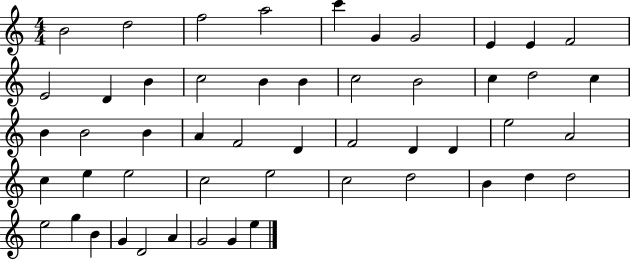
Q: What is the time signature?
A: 4/4